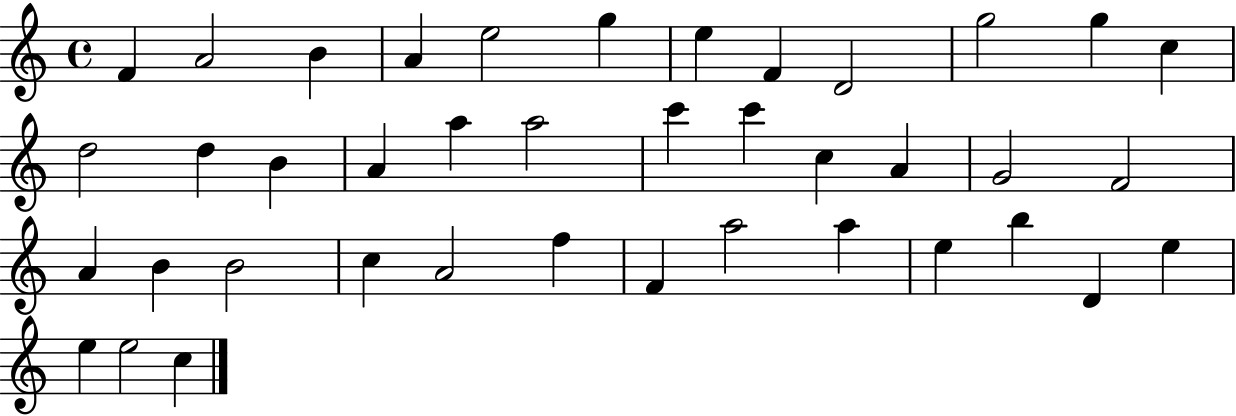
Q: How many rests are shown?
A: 0